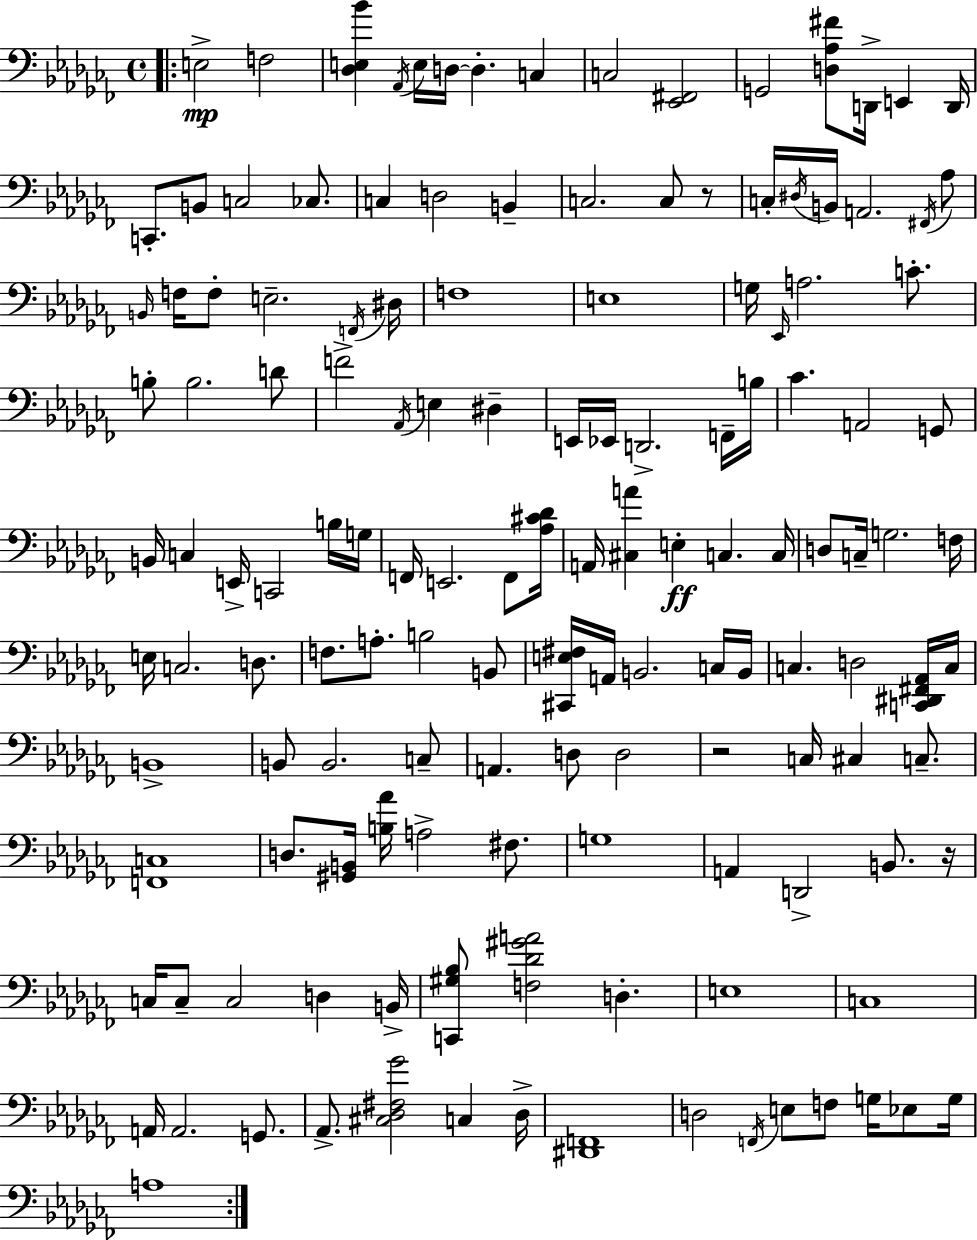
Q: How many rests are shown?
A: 3